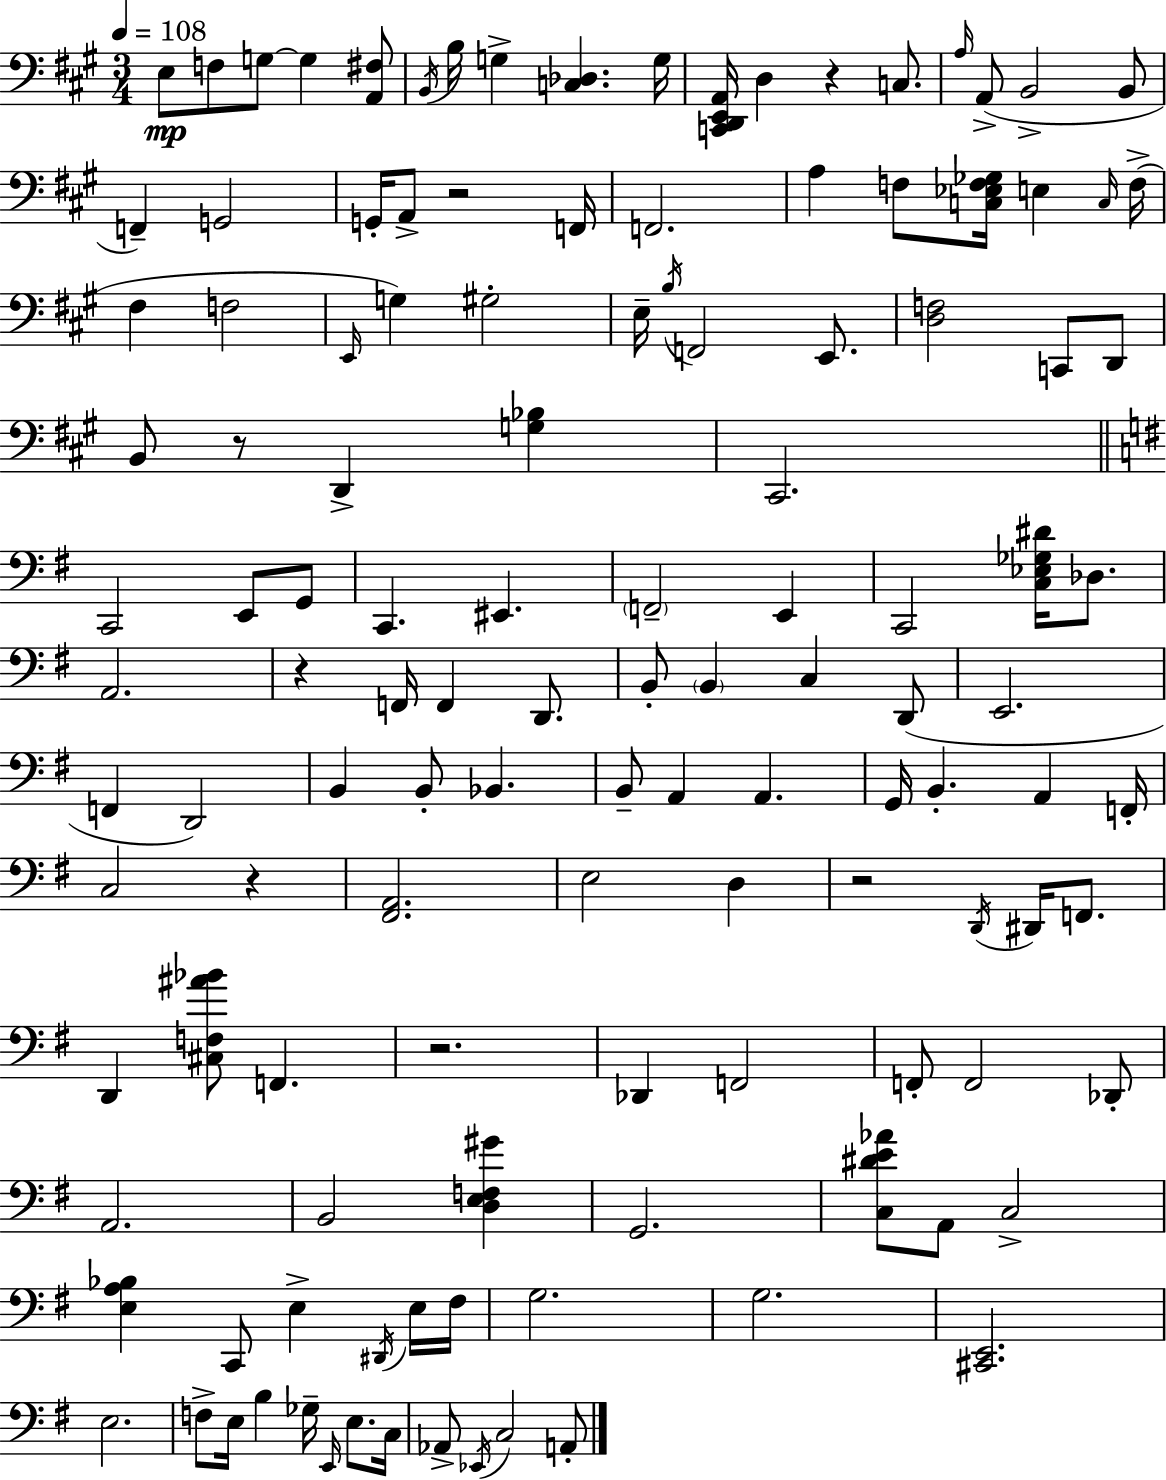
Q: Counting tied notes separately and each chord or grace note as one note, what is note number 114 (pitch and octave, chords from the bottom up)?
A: E3